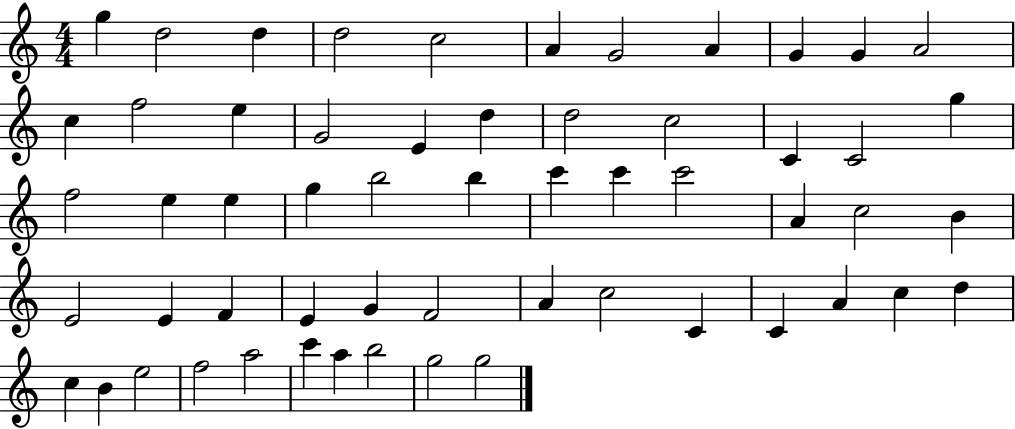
X:1
T:
M:4/4
L:1/8
K:C
g2 d4 d2 | d4 c4 | A2 G4 A2 | G2 G2 A4 |
c2 f4 e2 | G4 E2 d2 | d4 c4 | C2 C4 g2 |
f4 e2 e2 | g2 b4 b2 | c'2 c'2 c'4 | A2 c4 B2 |
E4 E2 F2 | E2 G2 F4 | A2 c4 C2 | C2 A2 c2 d2 |
c2 B2 e4 | f4 a4 | c'2 a2 b4 | g4 g4 |]